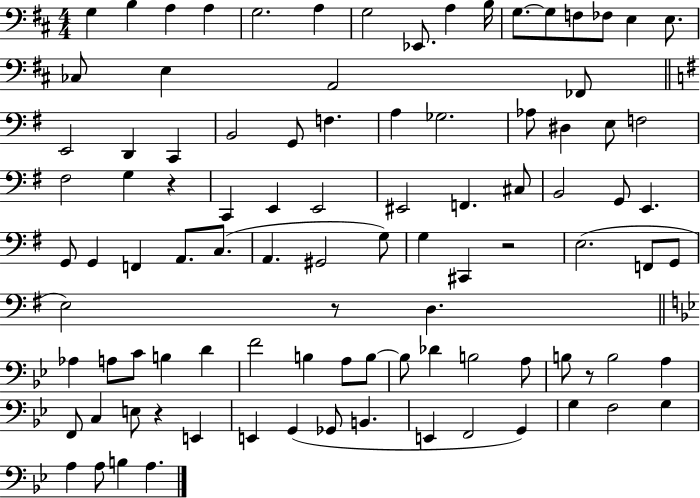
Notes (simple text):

G3/q B3/q A3/q A3/q G3/h. A3/q G3/h Eb2/e. A3/q B3/s G3/e. G3/e F3/e Fb3/e E3/q E3/e. Cb3/e E3/q A2/h Fb2/e E2/h D2/q C2/q B2/h G2/e F3/q. A3/q Gb3/h. Ab3/e D#3/q E3/e F3/h F#3/h G3/q R/q C2/q E2/q E2/h E#2/h F2/q. C#3/e B2/h G2/e E2/q. G2/e G2/q F2/q A2/e. C3/e. A2/q. G#2/h G3/e G3/q C#2/q R/h E3/h. F2/e G2/e E3/h R/e D3/q. Ab3/q A3/e C4/e B3/q D4/q F4/h B3/q A3/e B3/e B3/e Db4/q B3/h A3/e B3/e R/e B3/h A3/q F2/e C3/q E3/e R/q E2/q E2/q G2/q Gb2/e B2/q. E2/q F2/h G2/q G3/q F3/h G3/q A3/q A3/e B3/q A3/q.